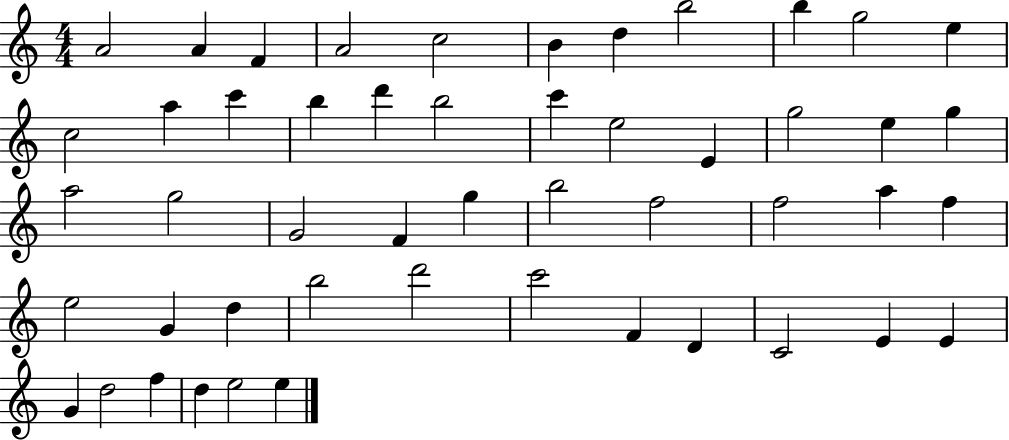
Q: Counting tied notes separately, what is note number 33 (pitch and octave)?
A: F5